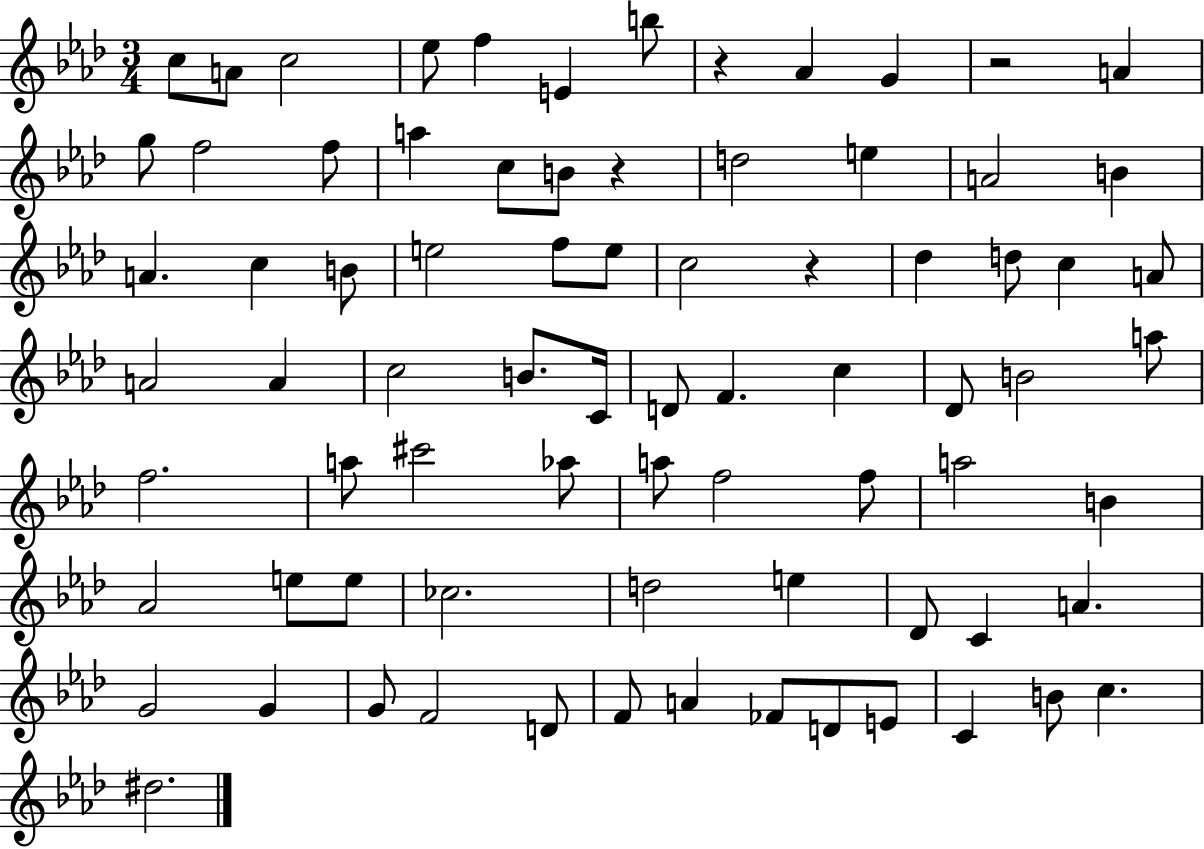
X:1
T:
M:3/4
L:1/8
K:Ab
c =A c4 | e f2 =E2 =b | z2 A2 G2 | z4 =A2 |
g f4 f | =a2 c =B z2 | =d4 =e2 | =A4 =B2 |
=A3 c2 =B | =e4 f =e | c4 z2 | d2 =d c2 =A |
=A4 =A2 | c4 =B3/2 C/2 | =D F3 c2 | D =B4 =a |
f6 | =a ^c'4 _a | =a f4 f | =a4 =B2 |
A4 =e =e | _c6 | =d4 =e2 | D C2 =A3 |
G4 G2 | G F4 =D | F =A2 _F =D =E | C2 =B c3 |
^d6 |]